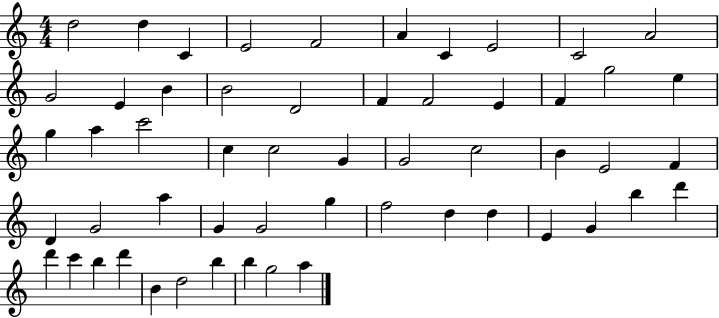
{
  \clef treble
  \numericTimeSignature
  \time 4/4
  \key c \major
  d''2 d''4 c'4 | e'2 f'2 | a'4 c'4 e'2 | c'2 a'2 | \break g'2 e'4 b'4 | b'2 d'2 | f'4 f'2 e'4 | f'4 g''2 e''4 | \break g''4 a''4 c'''2 | c''4 c''2 g'4 | g'2 c''2 | b'4 e'2 f'4 | \break d'4 g'2 a''4 | g'4 g'2 g''4 | f''2 d''4 d''4 | e'4 g'4 b''4 d'''4 | \break d'''4 c'''4 b''4 d'''4 | b'4 d''2 b''4 | b''4 g''2 a''4 | \bar "|."
}